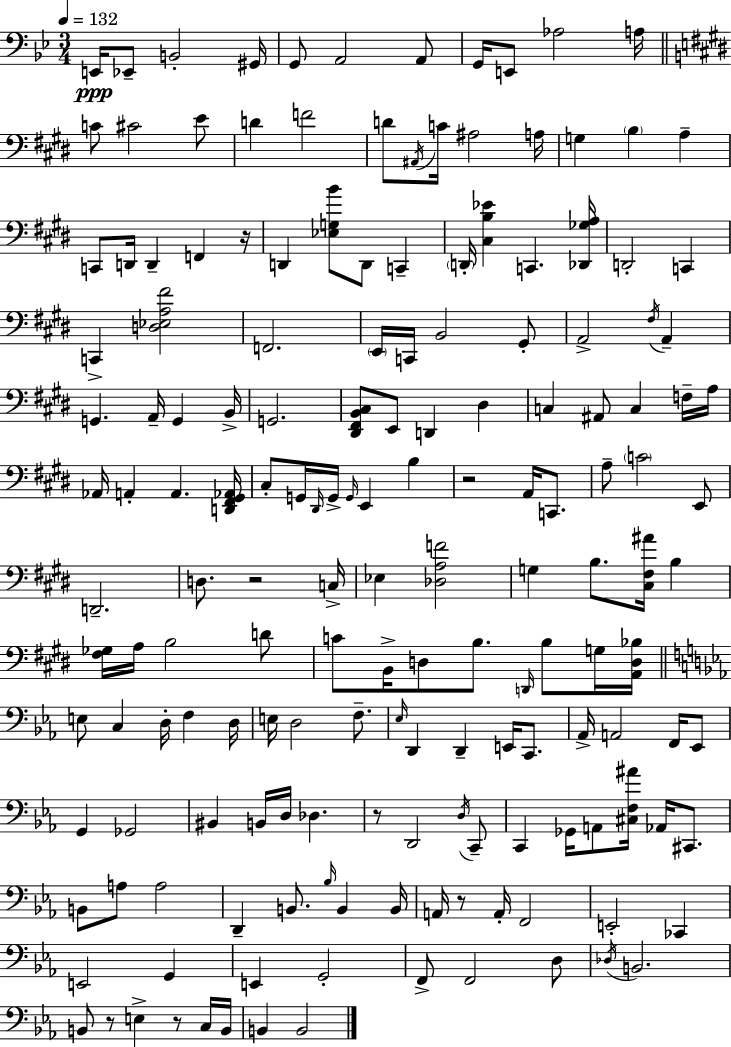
E2/s Eb2/e B2/h G#2/s G2/e A2/h A2/e G2/s E2/e Ab3/h A3/s C4/e C#4/h E4/e D4/q F4/h D4/e {A#2/s} C4/s A#3/h A3/s G3/q B3/q A3/q C2/e D2/s D2/q F2/q R/s D2/q [Eb3,G3,B4]/e D2/e C2/q D2/s [C#3,B3,Eb4]/q C2/q. [Db2,Gb3,A3]/s D2/h C2/q C2/q [D3,Eb3,A3,F#4]/h F2/h. E2/s C2/s B2/h G#2/e A2/h {F#3/s} A2/q G2/q. A2/s G2/q B2/s G2/h. [D#2,F#2,B2,C#3]/e E2/e D2/q D#3/q C3/q A#2/e C3/q F3/s A3/s Ab2/s A2/q A2/q. [D2,F#2,G#2,Ab2]/s C#3/e G2/s {D#2/s} G2/s {G2/s} E2/q B3/q R/h A2/s C2/e. A3/e C4/h E2/e D2/h. D3/e. R/h C3/s Eb3/q [Db3,A3,F4]/h G3/q B3/e. [C#3,F#3,A#4]/s B3/q [F#3,Gb3]/s A3/s B3/h D4/e C4/e B2/s D3/e B3/e. {D2/s} B3/e G3/s [A2,D3,Bb3]/s E3/e C3/q D3/s F3/q D3/s E3/s D3/h F3/e. {Eb3/s} D2/q D2/q E2/s C2/e. Ab2/s A2/h F2/s Eb2/e G2/q Gb2/h B#2/q B2/s D3/s Db3/q. R/e D2/h {D3/s} C2/e C2/q Gb2/s A2/e [C#3,F3,A#4]/s Ab2/s C#2/e. B2/e A3/e A3/h D2/q B2/e. {Bb3/s} B2/q B2/s A2/s R/e A2/s F2/h E2/h Cb2/q E2/h G2/q E2/q G2/h F2/e F2/h D3/e {Db3/s} B2/h. B2/e R/e E3/q R/e C3/s B2/s B2/q B2/h